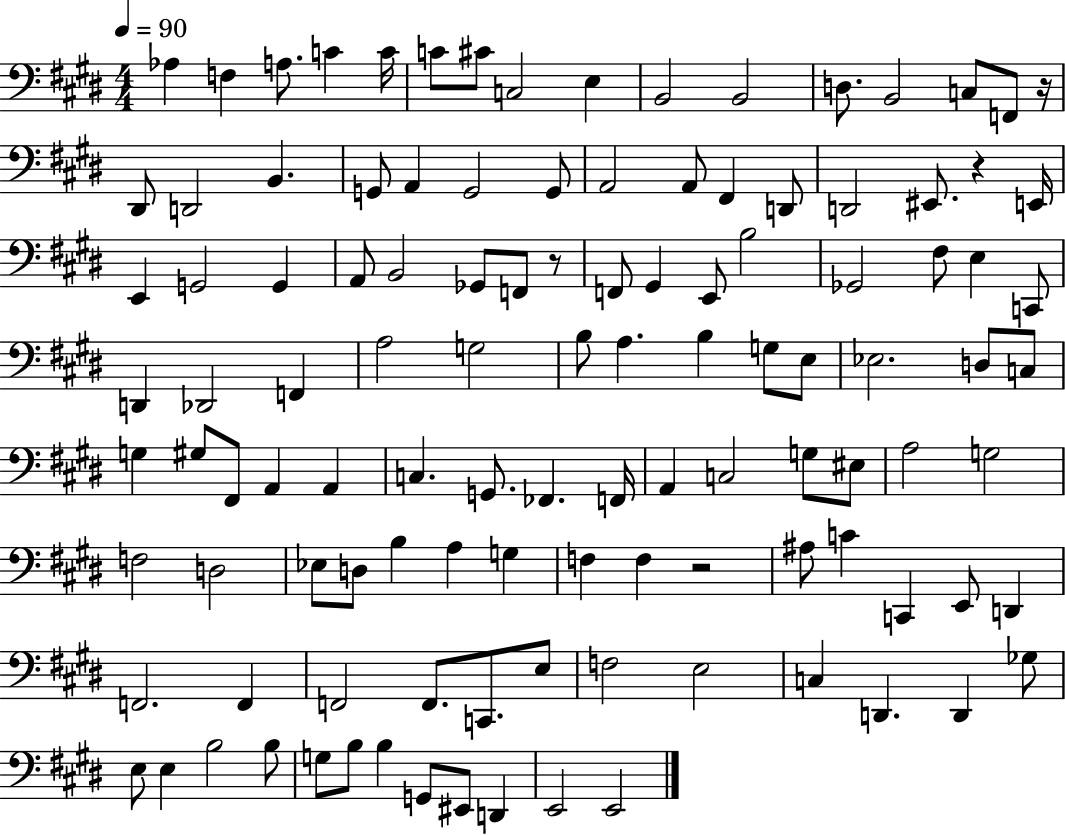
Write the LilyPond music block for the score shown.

{
  \clef bass
  \numericTimeSignature
  \time 4/4
  \key e \major
  \tempo 4 = 90
  aes4 f4 a8. c'4 c'16 | c'8 cis'8 c2 e4 | b,2 b,2 | d8. b,2 c8 f,8 r16 | \break dis,8 d,2 b,4. | g,8 a,4 g,2 g,8 | a,2 a,8 fis,4 d,8 | d,2 eis,8. r4 e,16 | \break e,4 g,2 g,4 | a,8 b,2 ges,8 f,8 r8 | f,8 gis,4 e,8 b2 | ges,2 fis8 e4 c,8 | \break d,4 des,2 f,4 | a2 g2 | b8 a4. b4 g8 e8 | ees2. d8 c8 | \break g4 gis8 fis,8 a,4 a,4 | c4. g,8. fes,4. f,16 | a,4 c2 g8 eis8 | a2 g2 | \break f2 d2 | ees8 d8 b4 a4 g4 | f4 f4 r2 | ais8 c'4 c,4 e,8 d,4 | \break f,2. f,4 | f,2 f,8. c,8. e8 | f2 e2 | c4 d,4. d,4 ges8 | \break e8 e4 b2 b8 | g8 b8 b4 g,8 eis,8 d,4 | e,2 e,2 | \bar "|."
}